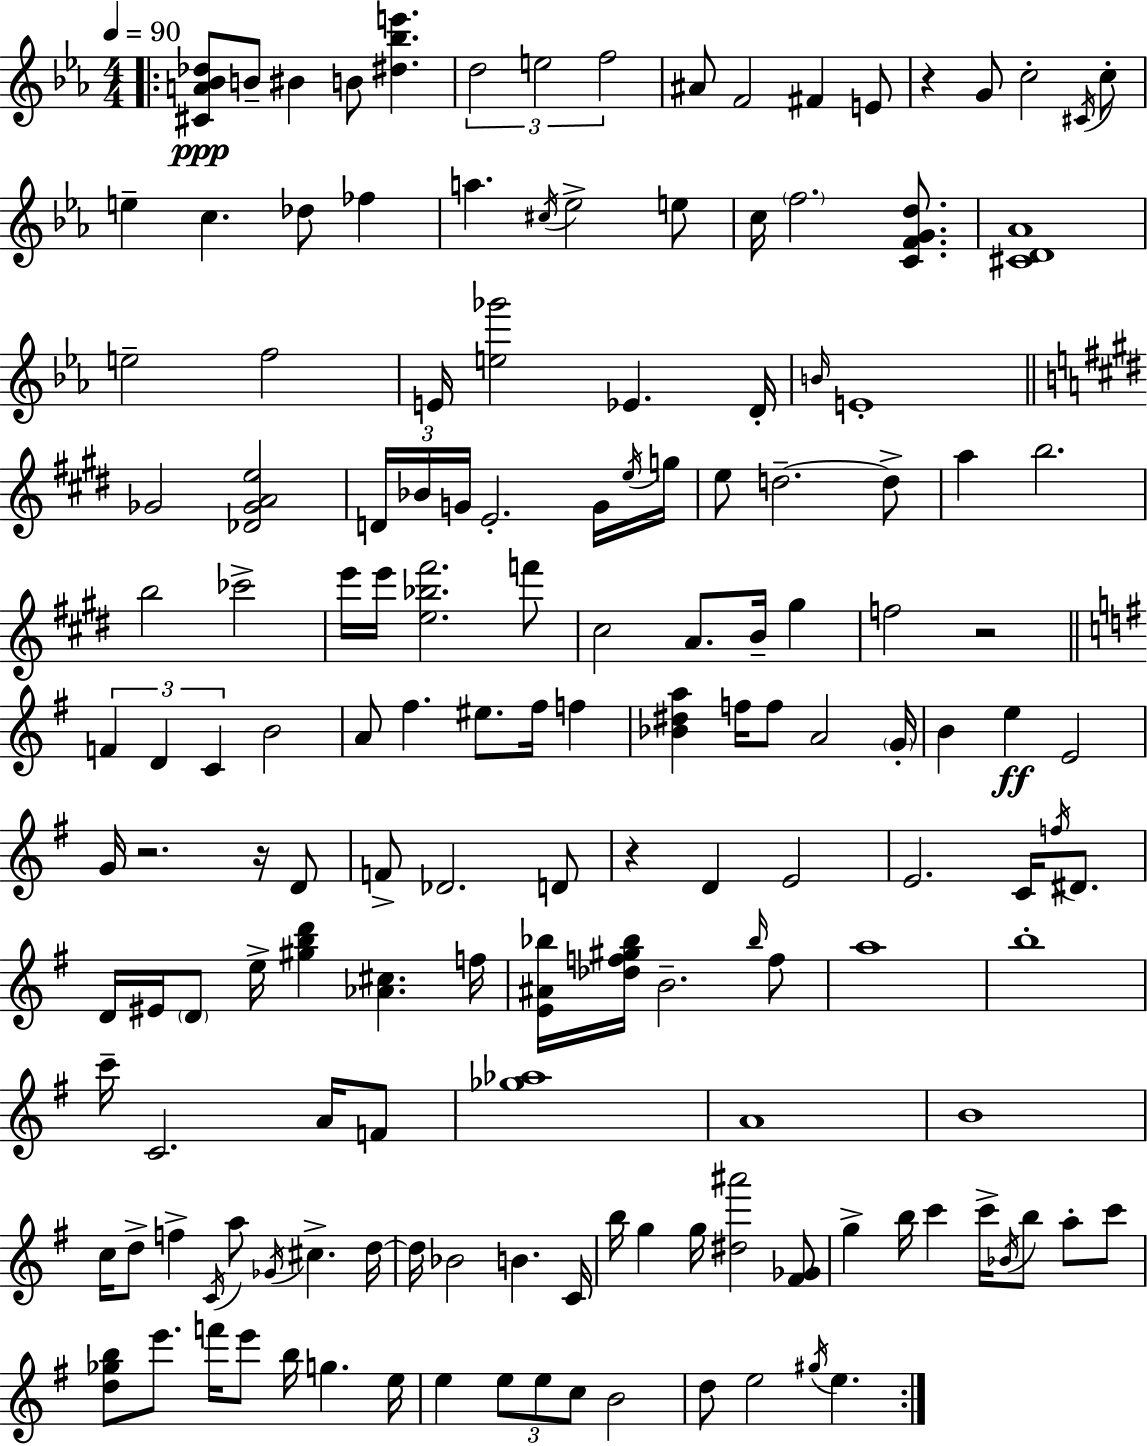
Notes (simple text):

[C#4,A4,Bb4,Db5]/e B4/e B#4/q B4/e [D#5,Bb5,E6]/q. 3(D5/h E5/h F5/h) A#4/e F4/h F#4/q E4/e R/q G4/e C5/h {C#4/s} C5/e E5/q C5/q. Db5/e Fb5/q A5/q. {C#5/s} Eb5/h E5/e C5/s F5/h. [C4,F4,G4,D5]/e. [C#4,D4,Ab4]/w E5/h F5/h E4/s [E5,Gb6]/h Eb4/q. D4/s {B4/s} E4/w Gb4/h [Db4,Gb4,A4,E5]/h 3(D4/s Bb4/s G4/s) E4/h. G4/s {E5/s} G5/s E5/e D5/h. D5/e A5/q B5/h. B5/h Cb6/h E6/s E6/s [E5,Bb5,F#6]/h. F6/e C#5/h A4/e. B4/s G#5/q F5/h R/h 3(F4/q D4/q C4/q) B4/h A4/e F#5/q. E#5/e. F#5/s F5/q [Bb4,D#5,A5]/q F5/s F5/e A4/h G4/s B4/q E5/q E4/h G4/s R/h. R/s D4/e F4/e Db4/h. D4/e R/q D4/q E4/h E4/h. C4/s {F5/s} D#4/e. D4/s E#4/s D4/e E5/s [G#5,B5,D6]/q [Ab4,C#5]/q. F5/s [E4,A#4,Bb5]/s [Db5,F5,G#5,Bb5]/s B4/h. {Bb5/s} F5/e A5/w B5/w C6/s C4/h. A4/s F4/e [Gb5,Ab5]/w A4/w B4/w C5/s D5/e F5/q {C4/s} A5/e {Gb4/s} C#5/q. D5/s D5/s Bb4/h B4/q. C4/s B5/s G5/q G5/s [D#5,A#6]/h [F#4,Gb4]/e G5/q B5/s C6/q C6/s {Bb4/s} B5/e A5/e C6/e [D5,Gb5,B5]/e E6/e. F6/s E6/e B5/s G5/q. E5/s E5/q 3(E5/e E5/e C5/e) B4/h D5/e E5/h {G#5/s} E5/q.